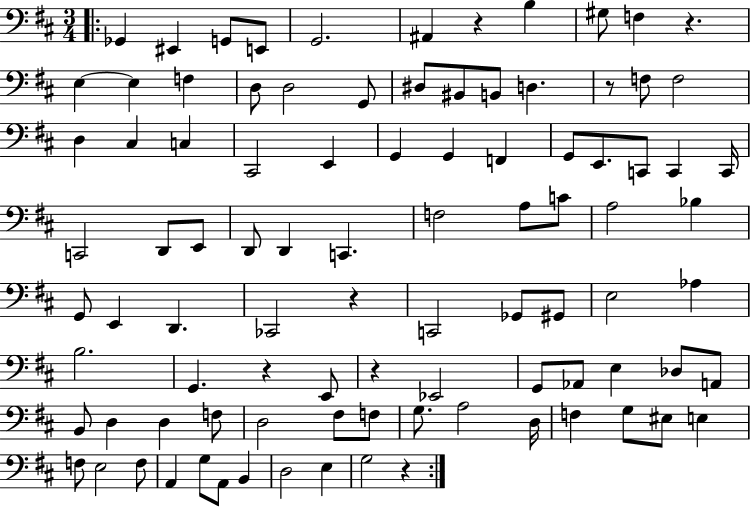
X:1
T:
M:3/4
L:1/8
K:D clef=bass
|: _G,,2 ^E,,2 =G,, =E,, | G,,6 | ^A,,2 z2 B,2 | ^G, =F,2 z3 |
E,2- E,2 =F,2 | D, D,4 G,, | ^D, ^B,, =B,, =D,3 | z =F, =F,4 |
D,2 C,2 =C,2 | C,,4 E,,2 | G,,2 G,,2 =F,,2 | G,, E,,3/2 =C,, =C,,2 =C,,/2 |
=C,,4 D,, E,, | D,, D,,2 =C,,3 | =F,4 A, =C | A,4 _B,2 |
G,, E,,2 D,,3 | _C,,4 z2 | =C,,4 _G,, ^G,, | E,4 _A,2 |
B,6 | G,,3 z2 E,, | z2 _E,,4 | G,, _A,, E,2 _D, =A,, |
B,, D,2 D,2 =F, | D,4 F, =F, | G,3/2 A,4 D,/2 | =F,2 G, ^E, =E,2 |
=F, E,4 =F, | A,,2 G, A,, B,,2 | D,4 E,2 | G,4 z2 :|